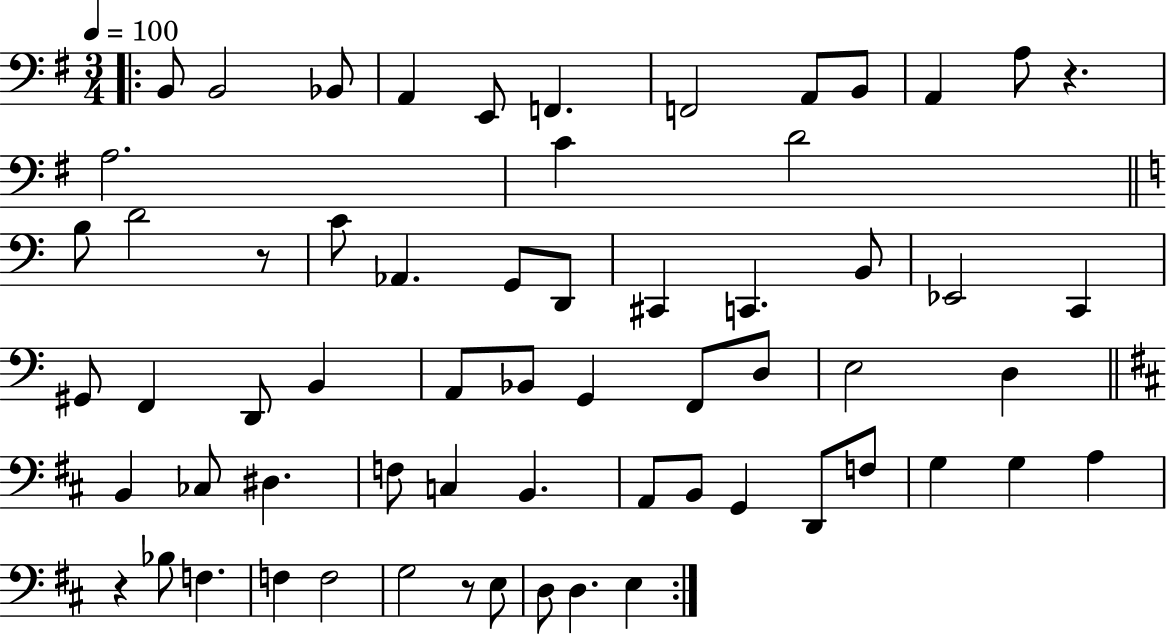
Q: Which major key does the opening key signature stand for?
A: G major